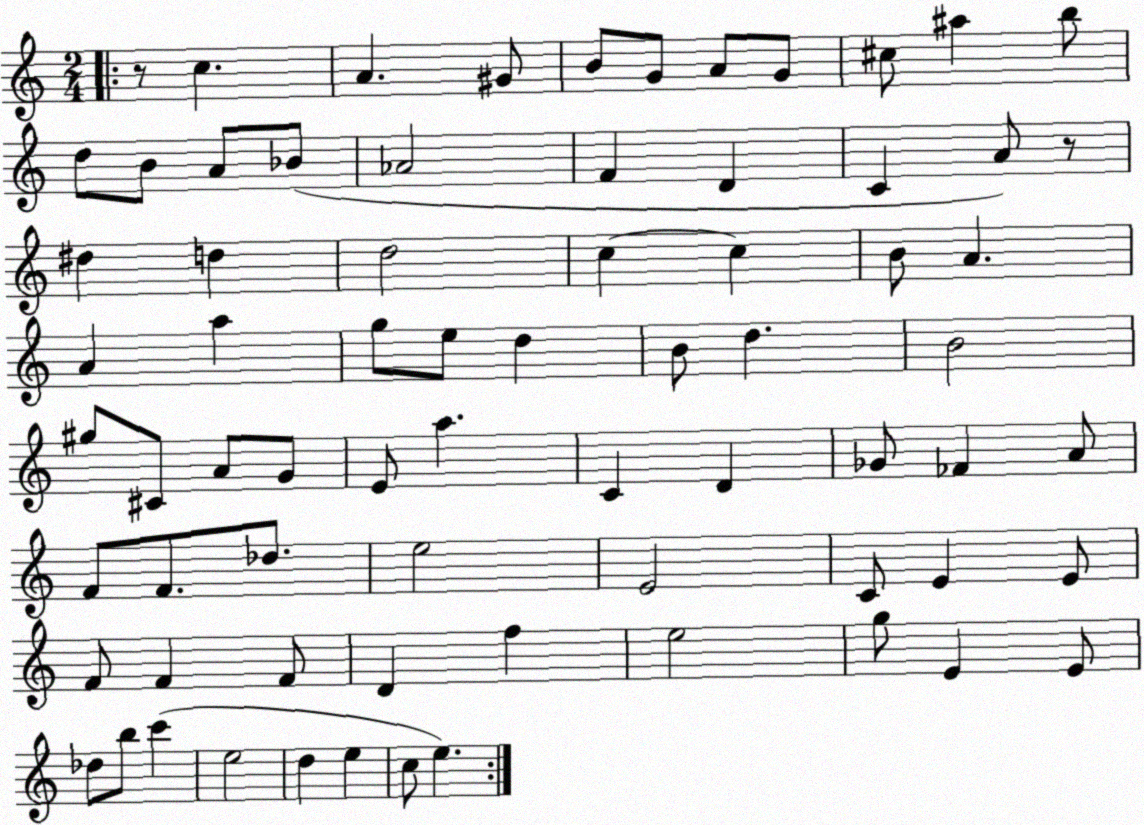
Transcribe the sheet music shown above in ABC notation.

X:1
T:
M:2/4
L:1/8
K:C
|: z c3 | A3 ^G | B G A G | ^c ^a2 b |
d B A (_B | _A4 | F2 D2 | C2 A) z |
^d2 =d2 | d4 | c2- c2 | B A3 |
A2 a2 | g e d2 | B d3 | B4 |
^g ^C A =G | E a3 | C2 D2 | _G _F2 A |
F F3/2 _d3/2 | e4 | E4 | C E2 E |
F F2 F | D2 f2 | e4 | g E2 E |
_d b (c'2 | e4 | d2 e2 | c e3) :|